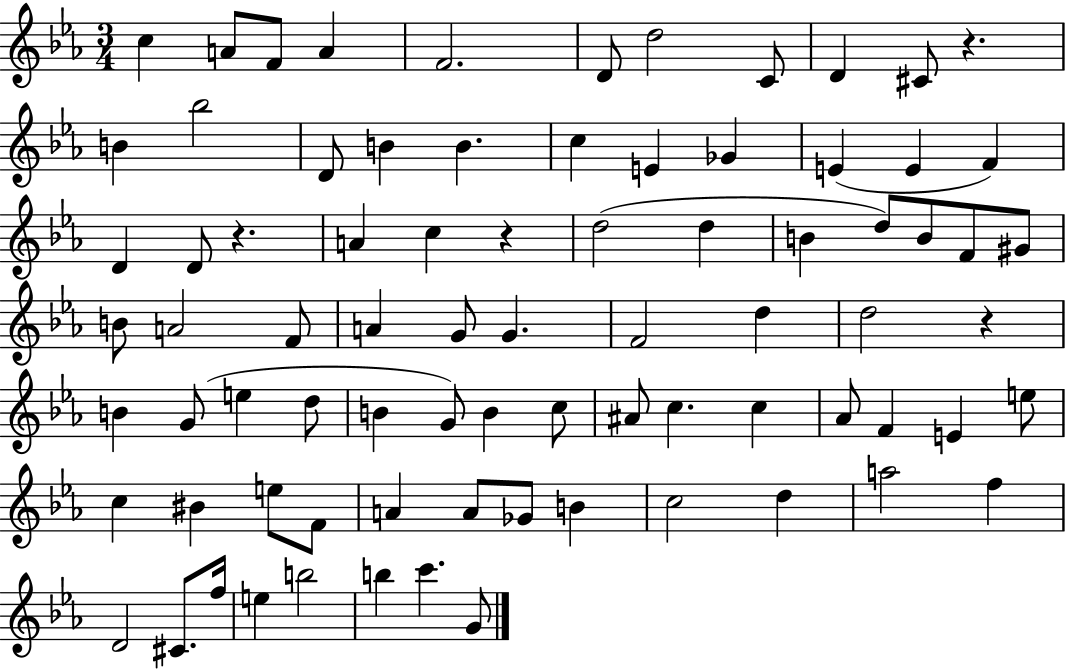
C5/q A4/e F4/e A4/q F4/h. D4/e D5/h C4/e D4/q C#4/e R/q. B4/q Bb5/h D4/e B4/q B4/q. C5/q E4/q Gb4/q E4/q E4/q F4/q D4/q D4/e R/q. A4/q C5/q R/q D5/h D5/q B4/q D5/e B4/e F4/e G#4/e B4/e A4/h F4/e A4/q G4/e G4/q. F4/h D5/q D5/h R/q B4/q G4/e E5/q D5/e B4/q G4/e B4/q C5/e A#4/e C5/q. C5/q Ab4/e F4/q E4/q E5/e C5/q B#4/q E5/e F4/e A4/q A4/e Gb4/e B4/q C5/h D5/q A5/h F5/q D4/h C#4/e. F5/s E5/q B5/h B5/q C6/q. G4/e